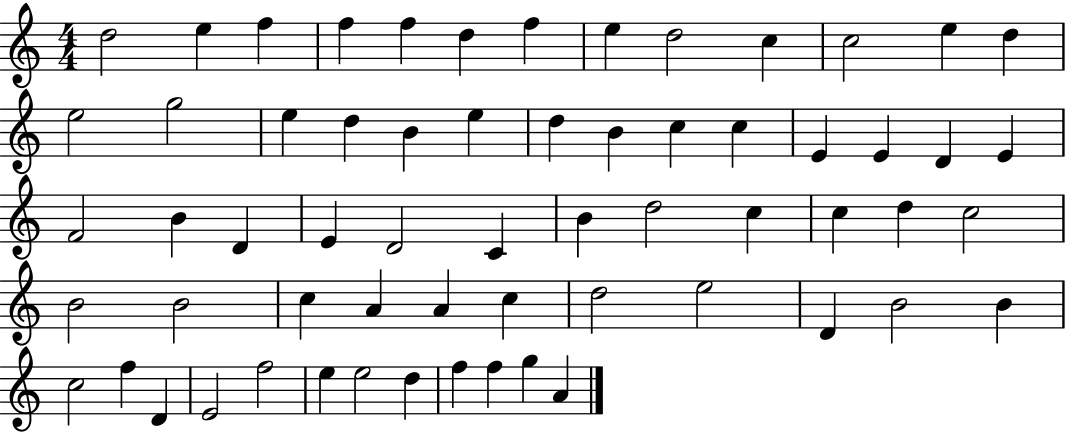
{
  \clef treble
  \numericTimeSignature
  \time 4/4
  \key c \major
  d''2 e''4 f''4 | f''4 f''4 d''4 f''4 | e''4 d''2 c''4 | c''2 e''4 d''4 | \break e''2 g''2 | e''4 d''4 b'4 e''4 | d''4 b'4 c''4 c''4 | e'4 e'4 d'4 e'4 | \break f'2 b'4 d'4 | e'4 d'2 c'4 | b'4 d''2 c''4 | c''4 d''4 c''2 | \break b'2 b'2 | c''4 a'4 a'4 c''4 | d''2 e''2 | d'4 b'2 b'4 | \break c''2 f''4 d'4 | e'2 f''2 | e''4 e''2 d''4 | f''4 f''4 g''4 a'4 | \break \bar "|."
}